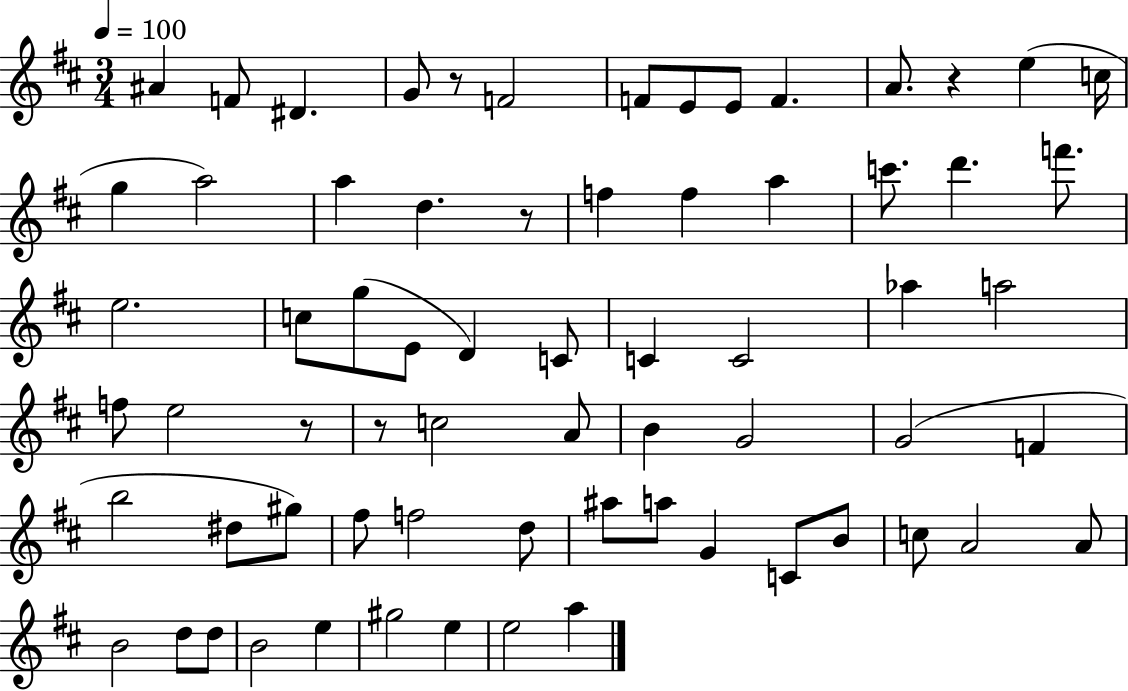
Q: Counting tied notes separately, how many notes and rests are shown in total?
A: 68